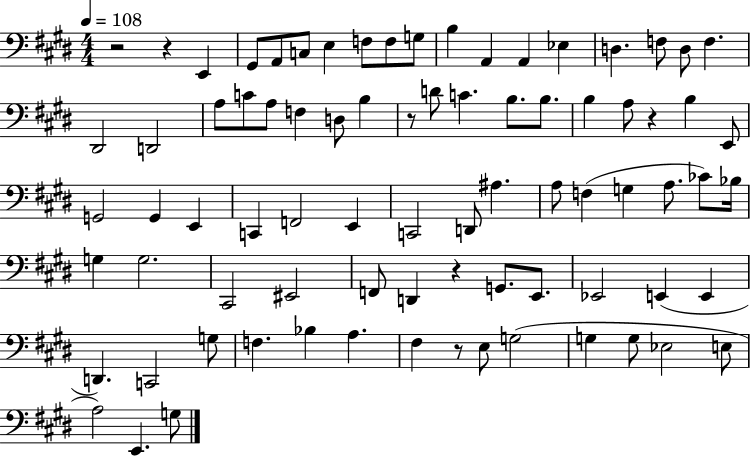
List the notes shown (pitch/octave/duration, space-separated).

R/h R/q E2/q G#2/e A2/e C3/e E3/q F3/e F3/e G3/e B3/q A2/q A2/q Eb3/q D3/q. F3/e D3/e F3/q. D#2/h D2/h A3/e C4/e A3/e F3/q D3/e B3/q R/e D4/e C4/q. B3/e. B3/e. B3/q A3/e R/q B3/q E2/e G2/h G2/q E2/q C2/q F2/h E2/q C2/h D2/e A#3/q. A3/e F3/q G3/q A3/e. Cb4/e Bb3/s G3/q G3/h. C#2/h E#2/h F2/e D2/q R/q G2/e. E2/e. Eb2/h E2/q E2/q D2/q. C2/h G3/e F3/q. Bb3/q A3/q. F#3/q R/e E3/e G3/h G3/q G3/e Eb3/h E3/e A3/h E2/q. G3/e